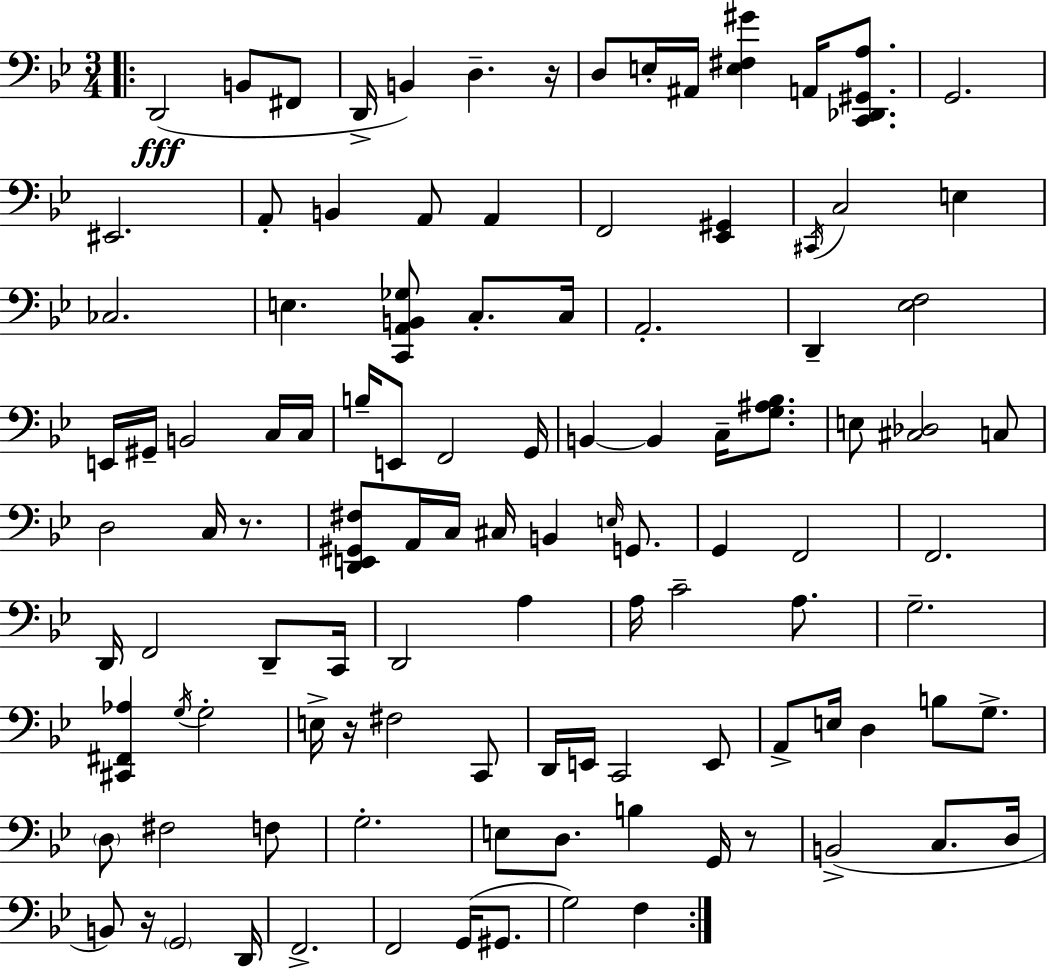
{
  \clef bass
  \numericTimeSignature
  \time 3/4
  \key g \minor
  \repeat volta 2 { \bar ".|:" d,2(\fff b,8 fis,8 | d,16-> b,4) d4.-- r16 | d8 e16-. ais,16 <e fis gis'>4 a,16 <c, des, gis, a>8. | g,2. | \break eis,2. | a,8-. b,4 a,8 a,4 | f,2 <ees, gis,>4 | \acciaccatura { cis,16 } c2 e4 | \break ces2. | e4. <c, a, b, ges>8 c8.-. c16 | a,2.-. | d,4-- <ees f>2 | \break e,16 gis,16-- b,2 c16 c16 | b16-- e,8 f,2 g,16 | b,4~ b,4 c16-- <g ais bes>8. | e8 <cis des>2 c8 | \break d2 c16 r8. | <d, e, gis, fis>8 a,16 c16 cis16 b,4 \grace { e16 } g,8. | g,4 f,2 | f,2. | \break d,16 f,2 d,8-- c,16 | d,2 a4 | a16 c'2-- a8. | g2.-- | \break <cis, fis, aes>4 \acciaccatura { g16 } g2-. | e16-> r16 fis2 c,8 | d,16 e,16 c,2 e,8 | a,8-> e16 d4 b8 g8.-> | \break \parenthesize d8 fis2 f8 | g2.-. | e8 d8. b4 g,16 r8 | b,2->( c8. d16 | \break b,8) r16 \parenthesize g,2 d,16 | f,2.-> | f,2 g,16( gis,8. | g2) f4 | \break }
}